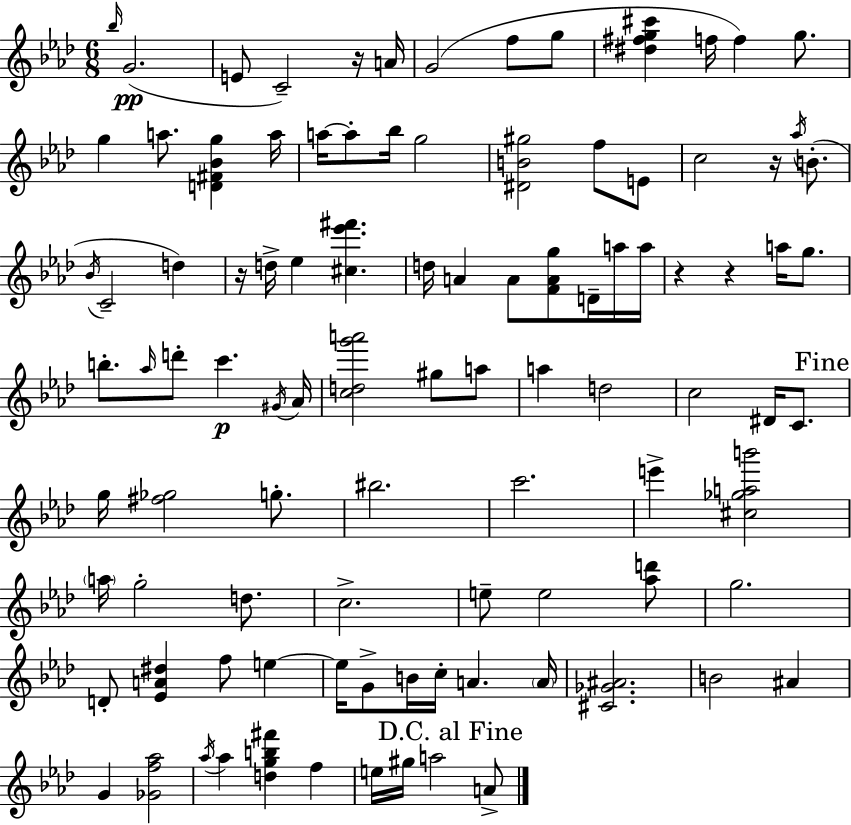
{
  \clef treble
  \numericTimeSignature
  \time 6/8
  \key f \minor
  \grace { bes''16 }(\pp g'2. | e'8 c'2--) r16 a'16 | g'2( f''8 g''8 | <dis'' fis'' g'' cis'''>4 f''16 f''4) g''8. | \break g''4 a''8. <d' fis' bes' g''>4 a''16 | a''16~ a''8-. bes''16 g''2 | <dis' b' gis''>2 f''8 e'8 | c''2 r16 \acciaccatura { aes''16 } b'8.-.( | \break \acciaccatura { bes'16 } c'2-- d''4) | r16 d''16-> ees''4 <cis'' ees''' fis'''>4. | d''16 a'4 a'8 <f' a' g''>8 d'16-- a''16 a''16 | r4 r4 a''16 g''8. | \break b''8.-. \grace { aes''16 } d'''8-. c'''4.\p \acciaccatura { gis'16 } aes'16 | <c'' d'' g''' a'''>2 gis''8 a''8 | a''4 d''2 | c''2 dis'16 c'8. | \break \once \override Score.RehearsalMark.break-visibility = #begin-of-line-invisible \once \override Score.RehearsalMark.self-alignment-X = #RIGHT \mark "Fine" g''16 <fis'' ges''>2 g''8.-. | bis''2. | c'''2. | e'''4-> <cis'' ges'' a'' b'''>2 | \break \parenthesize a''16 g''2-. d''8. | c''2.-> | e''8-- e''2 <aes'' d'''>8 | g''2. | \break d'8-. <ees' a' dis''>4 f''8 e''4~ | e''16 g'8-> b'16 c''16-. a'4. \parenthesize a'16 | <cis' ges' ais'>2. | b'2 ais'4 | \break g'4 <ges' f'' aes''>2 | \acciaccatura { aes''16 } aes''4 <d'' g'' b'' fis'''>4 f''4 | e''16 gis''16 a''2 a'8-> | \once \override Score.RehearsalMark.break-visibility = #begin-of-line-invisible \once \override Score.RehearsalMark.self-alignment-X = #RIGHT \mark "D.C. al Fine" \bar "|."
}